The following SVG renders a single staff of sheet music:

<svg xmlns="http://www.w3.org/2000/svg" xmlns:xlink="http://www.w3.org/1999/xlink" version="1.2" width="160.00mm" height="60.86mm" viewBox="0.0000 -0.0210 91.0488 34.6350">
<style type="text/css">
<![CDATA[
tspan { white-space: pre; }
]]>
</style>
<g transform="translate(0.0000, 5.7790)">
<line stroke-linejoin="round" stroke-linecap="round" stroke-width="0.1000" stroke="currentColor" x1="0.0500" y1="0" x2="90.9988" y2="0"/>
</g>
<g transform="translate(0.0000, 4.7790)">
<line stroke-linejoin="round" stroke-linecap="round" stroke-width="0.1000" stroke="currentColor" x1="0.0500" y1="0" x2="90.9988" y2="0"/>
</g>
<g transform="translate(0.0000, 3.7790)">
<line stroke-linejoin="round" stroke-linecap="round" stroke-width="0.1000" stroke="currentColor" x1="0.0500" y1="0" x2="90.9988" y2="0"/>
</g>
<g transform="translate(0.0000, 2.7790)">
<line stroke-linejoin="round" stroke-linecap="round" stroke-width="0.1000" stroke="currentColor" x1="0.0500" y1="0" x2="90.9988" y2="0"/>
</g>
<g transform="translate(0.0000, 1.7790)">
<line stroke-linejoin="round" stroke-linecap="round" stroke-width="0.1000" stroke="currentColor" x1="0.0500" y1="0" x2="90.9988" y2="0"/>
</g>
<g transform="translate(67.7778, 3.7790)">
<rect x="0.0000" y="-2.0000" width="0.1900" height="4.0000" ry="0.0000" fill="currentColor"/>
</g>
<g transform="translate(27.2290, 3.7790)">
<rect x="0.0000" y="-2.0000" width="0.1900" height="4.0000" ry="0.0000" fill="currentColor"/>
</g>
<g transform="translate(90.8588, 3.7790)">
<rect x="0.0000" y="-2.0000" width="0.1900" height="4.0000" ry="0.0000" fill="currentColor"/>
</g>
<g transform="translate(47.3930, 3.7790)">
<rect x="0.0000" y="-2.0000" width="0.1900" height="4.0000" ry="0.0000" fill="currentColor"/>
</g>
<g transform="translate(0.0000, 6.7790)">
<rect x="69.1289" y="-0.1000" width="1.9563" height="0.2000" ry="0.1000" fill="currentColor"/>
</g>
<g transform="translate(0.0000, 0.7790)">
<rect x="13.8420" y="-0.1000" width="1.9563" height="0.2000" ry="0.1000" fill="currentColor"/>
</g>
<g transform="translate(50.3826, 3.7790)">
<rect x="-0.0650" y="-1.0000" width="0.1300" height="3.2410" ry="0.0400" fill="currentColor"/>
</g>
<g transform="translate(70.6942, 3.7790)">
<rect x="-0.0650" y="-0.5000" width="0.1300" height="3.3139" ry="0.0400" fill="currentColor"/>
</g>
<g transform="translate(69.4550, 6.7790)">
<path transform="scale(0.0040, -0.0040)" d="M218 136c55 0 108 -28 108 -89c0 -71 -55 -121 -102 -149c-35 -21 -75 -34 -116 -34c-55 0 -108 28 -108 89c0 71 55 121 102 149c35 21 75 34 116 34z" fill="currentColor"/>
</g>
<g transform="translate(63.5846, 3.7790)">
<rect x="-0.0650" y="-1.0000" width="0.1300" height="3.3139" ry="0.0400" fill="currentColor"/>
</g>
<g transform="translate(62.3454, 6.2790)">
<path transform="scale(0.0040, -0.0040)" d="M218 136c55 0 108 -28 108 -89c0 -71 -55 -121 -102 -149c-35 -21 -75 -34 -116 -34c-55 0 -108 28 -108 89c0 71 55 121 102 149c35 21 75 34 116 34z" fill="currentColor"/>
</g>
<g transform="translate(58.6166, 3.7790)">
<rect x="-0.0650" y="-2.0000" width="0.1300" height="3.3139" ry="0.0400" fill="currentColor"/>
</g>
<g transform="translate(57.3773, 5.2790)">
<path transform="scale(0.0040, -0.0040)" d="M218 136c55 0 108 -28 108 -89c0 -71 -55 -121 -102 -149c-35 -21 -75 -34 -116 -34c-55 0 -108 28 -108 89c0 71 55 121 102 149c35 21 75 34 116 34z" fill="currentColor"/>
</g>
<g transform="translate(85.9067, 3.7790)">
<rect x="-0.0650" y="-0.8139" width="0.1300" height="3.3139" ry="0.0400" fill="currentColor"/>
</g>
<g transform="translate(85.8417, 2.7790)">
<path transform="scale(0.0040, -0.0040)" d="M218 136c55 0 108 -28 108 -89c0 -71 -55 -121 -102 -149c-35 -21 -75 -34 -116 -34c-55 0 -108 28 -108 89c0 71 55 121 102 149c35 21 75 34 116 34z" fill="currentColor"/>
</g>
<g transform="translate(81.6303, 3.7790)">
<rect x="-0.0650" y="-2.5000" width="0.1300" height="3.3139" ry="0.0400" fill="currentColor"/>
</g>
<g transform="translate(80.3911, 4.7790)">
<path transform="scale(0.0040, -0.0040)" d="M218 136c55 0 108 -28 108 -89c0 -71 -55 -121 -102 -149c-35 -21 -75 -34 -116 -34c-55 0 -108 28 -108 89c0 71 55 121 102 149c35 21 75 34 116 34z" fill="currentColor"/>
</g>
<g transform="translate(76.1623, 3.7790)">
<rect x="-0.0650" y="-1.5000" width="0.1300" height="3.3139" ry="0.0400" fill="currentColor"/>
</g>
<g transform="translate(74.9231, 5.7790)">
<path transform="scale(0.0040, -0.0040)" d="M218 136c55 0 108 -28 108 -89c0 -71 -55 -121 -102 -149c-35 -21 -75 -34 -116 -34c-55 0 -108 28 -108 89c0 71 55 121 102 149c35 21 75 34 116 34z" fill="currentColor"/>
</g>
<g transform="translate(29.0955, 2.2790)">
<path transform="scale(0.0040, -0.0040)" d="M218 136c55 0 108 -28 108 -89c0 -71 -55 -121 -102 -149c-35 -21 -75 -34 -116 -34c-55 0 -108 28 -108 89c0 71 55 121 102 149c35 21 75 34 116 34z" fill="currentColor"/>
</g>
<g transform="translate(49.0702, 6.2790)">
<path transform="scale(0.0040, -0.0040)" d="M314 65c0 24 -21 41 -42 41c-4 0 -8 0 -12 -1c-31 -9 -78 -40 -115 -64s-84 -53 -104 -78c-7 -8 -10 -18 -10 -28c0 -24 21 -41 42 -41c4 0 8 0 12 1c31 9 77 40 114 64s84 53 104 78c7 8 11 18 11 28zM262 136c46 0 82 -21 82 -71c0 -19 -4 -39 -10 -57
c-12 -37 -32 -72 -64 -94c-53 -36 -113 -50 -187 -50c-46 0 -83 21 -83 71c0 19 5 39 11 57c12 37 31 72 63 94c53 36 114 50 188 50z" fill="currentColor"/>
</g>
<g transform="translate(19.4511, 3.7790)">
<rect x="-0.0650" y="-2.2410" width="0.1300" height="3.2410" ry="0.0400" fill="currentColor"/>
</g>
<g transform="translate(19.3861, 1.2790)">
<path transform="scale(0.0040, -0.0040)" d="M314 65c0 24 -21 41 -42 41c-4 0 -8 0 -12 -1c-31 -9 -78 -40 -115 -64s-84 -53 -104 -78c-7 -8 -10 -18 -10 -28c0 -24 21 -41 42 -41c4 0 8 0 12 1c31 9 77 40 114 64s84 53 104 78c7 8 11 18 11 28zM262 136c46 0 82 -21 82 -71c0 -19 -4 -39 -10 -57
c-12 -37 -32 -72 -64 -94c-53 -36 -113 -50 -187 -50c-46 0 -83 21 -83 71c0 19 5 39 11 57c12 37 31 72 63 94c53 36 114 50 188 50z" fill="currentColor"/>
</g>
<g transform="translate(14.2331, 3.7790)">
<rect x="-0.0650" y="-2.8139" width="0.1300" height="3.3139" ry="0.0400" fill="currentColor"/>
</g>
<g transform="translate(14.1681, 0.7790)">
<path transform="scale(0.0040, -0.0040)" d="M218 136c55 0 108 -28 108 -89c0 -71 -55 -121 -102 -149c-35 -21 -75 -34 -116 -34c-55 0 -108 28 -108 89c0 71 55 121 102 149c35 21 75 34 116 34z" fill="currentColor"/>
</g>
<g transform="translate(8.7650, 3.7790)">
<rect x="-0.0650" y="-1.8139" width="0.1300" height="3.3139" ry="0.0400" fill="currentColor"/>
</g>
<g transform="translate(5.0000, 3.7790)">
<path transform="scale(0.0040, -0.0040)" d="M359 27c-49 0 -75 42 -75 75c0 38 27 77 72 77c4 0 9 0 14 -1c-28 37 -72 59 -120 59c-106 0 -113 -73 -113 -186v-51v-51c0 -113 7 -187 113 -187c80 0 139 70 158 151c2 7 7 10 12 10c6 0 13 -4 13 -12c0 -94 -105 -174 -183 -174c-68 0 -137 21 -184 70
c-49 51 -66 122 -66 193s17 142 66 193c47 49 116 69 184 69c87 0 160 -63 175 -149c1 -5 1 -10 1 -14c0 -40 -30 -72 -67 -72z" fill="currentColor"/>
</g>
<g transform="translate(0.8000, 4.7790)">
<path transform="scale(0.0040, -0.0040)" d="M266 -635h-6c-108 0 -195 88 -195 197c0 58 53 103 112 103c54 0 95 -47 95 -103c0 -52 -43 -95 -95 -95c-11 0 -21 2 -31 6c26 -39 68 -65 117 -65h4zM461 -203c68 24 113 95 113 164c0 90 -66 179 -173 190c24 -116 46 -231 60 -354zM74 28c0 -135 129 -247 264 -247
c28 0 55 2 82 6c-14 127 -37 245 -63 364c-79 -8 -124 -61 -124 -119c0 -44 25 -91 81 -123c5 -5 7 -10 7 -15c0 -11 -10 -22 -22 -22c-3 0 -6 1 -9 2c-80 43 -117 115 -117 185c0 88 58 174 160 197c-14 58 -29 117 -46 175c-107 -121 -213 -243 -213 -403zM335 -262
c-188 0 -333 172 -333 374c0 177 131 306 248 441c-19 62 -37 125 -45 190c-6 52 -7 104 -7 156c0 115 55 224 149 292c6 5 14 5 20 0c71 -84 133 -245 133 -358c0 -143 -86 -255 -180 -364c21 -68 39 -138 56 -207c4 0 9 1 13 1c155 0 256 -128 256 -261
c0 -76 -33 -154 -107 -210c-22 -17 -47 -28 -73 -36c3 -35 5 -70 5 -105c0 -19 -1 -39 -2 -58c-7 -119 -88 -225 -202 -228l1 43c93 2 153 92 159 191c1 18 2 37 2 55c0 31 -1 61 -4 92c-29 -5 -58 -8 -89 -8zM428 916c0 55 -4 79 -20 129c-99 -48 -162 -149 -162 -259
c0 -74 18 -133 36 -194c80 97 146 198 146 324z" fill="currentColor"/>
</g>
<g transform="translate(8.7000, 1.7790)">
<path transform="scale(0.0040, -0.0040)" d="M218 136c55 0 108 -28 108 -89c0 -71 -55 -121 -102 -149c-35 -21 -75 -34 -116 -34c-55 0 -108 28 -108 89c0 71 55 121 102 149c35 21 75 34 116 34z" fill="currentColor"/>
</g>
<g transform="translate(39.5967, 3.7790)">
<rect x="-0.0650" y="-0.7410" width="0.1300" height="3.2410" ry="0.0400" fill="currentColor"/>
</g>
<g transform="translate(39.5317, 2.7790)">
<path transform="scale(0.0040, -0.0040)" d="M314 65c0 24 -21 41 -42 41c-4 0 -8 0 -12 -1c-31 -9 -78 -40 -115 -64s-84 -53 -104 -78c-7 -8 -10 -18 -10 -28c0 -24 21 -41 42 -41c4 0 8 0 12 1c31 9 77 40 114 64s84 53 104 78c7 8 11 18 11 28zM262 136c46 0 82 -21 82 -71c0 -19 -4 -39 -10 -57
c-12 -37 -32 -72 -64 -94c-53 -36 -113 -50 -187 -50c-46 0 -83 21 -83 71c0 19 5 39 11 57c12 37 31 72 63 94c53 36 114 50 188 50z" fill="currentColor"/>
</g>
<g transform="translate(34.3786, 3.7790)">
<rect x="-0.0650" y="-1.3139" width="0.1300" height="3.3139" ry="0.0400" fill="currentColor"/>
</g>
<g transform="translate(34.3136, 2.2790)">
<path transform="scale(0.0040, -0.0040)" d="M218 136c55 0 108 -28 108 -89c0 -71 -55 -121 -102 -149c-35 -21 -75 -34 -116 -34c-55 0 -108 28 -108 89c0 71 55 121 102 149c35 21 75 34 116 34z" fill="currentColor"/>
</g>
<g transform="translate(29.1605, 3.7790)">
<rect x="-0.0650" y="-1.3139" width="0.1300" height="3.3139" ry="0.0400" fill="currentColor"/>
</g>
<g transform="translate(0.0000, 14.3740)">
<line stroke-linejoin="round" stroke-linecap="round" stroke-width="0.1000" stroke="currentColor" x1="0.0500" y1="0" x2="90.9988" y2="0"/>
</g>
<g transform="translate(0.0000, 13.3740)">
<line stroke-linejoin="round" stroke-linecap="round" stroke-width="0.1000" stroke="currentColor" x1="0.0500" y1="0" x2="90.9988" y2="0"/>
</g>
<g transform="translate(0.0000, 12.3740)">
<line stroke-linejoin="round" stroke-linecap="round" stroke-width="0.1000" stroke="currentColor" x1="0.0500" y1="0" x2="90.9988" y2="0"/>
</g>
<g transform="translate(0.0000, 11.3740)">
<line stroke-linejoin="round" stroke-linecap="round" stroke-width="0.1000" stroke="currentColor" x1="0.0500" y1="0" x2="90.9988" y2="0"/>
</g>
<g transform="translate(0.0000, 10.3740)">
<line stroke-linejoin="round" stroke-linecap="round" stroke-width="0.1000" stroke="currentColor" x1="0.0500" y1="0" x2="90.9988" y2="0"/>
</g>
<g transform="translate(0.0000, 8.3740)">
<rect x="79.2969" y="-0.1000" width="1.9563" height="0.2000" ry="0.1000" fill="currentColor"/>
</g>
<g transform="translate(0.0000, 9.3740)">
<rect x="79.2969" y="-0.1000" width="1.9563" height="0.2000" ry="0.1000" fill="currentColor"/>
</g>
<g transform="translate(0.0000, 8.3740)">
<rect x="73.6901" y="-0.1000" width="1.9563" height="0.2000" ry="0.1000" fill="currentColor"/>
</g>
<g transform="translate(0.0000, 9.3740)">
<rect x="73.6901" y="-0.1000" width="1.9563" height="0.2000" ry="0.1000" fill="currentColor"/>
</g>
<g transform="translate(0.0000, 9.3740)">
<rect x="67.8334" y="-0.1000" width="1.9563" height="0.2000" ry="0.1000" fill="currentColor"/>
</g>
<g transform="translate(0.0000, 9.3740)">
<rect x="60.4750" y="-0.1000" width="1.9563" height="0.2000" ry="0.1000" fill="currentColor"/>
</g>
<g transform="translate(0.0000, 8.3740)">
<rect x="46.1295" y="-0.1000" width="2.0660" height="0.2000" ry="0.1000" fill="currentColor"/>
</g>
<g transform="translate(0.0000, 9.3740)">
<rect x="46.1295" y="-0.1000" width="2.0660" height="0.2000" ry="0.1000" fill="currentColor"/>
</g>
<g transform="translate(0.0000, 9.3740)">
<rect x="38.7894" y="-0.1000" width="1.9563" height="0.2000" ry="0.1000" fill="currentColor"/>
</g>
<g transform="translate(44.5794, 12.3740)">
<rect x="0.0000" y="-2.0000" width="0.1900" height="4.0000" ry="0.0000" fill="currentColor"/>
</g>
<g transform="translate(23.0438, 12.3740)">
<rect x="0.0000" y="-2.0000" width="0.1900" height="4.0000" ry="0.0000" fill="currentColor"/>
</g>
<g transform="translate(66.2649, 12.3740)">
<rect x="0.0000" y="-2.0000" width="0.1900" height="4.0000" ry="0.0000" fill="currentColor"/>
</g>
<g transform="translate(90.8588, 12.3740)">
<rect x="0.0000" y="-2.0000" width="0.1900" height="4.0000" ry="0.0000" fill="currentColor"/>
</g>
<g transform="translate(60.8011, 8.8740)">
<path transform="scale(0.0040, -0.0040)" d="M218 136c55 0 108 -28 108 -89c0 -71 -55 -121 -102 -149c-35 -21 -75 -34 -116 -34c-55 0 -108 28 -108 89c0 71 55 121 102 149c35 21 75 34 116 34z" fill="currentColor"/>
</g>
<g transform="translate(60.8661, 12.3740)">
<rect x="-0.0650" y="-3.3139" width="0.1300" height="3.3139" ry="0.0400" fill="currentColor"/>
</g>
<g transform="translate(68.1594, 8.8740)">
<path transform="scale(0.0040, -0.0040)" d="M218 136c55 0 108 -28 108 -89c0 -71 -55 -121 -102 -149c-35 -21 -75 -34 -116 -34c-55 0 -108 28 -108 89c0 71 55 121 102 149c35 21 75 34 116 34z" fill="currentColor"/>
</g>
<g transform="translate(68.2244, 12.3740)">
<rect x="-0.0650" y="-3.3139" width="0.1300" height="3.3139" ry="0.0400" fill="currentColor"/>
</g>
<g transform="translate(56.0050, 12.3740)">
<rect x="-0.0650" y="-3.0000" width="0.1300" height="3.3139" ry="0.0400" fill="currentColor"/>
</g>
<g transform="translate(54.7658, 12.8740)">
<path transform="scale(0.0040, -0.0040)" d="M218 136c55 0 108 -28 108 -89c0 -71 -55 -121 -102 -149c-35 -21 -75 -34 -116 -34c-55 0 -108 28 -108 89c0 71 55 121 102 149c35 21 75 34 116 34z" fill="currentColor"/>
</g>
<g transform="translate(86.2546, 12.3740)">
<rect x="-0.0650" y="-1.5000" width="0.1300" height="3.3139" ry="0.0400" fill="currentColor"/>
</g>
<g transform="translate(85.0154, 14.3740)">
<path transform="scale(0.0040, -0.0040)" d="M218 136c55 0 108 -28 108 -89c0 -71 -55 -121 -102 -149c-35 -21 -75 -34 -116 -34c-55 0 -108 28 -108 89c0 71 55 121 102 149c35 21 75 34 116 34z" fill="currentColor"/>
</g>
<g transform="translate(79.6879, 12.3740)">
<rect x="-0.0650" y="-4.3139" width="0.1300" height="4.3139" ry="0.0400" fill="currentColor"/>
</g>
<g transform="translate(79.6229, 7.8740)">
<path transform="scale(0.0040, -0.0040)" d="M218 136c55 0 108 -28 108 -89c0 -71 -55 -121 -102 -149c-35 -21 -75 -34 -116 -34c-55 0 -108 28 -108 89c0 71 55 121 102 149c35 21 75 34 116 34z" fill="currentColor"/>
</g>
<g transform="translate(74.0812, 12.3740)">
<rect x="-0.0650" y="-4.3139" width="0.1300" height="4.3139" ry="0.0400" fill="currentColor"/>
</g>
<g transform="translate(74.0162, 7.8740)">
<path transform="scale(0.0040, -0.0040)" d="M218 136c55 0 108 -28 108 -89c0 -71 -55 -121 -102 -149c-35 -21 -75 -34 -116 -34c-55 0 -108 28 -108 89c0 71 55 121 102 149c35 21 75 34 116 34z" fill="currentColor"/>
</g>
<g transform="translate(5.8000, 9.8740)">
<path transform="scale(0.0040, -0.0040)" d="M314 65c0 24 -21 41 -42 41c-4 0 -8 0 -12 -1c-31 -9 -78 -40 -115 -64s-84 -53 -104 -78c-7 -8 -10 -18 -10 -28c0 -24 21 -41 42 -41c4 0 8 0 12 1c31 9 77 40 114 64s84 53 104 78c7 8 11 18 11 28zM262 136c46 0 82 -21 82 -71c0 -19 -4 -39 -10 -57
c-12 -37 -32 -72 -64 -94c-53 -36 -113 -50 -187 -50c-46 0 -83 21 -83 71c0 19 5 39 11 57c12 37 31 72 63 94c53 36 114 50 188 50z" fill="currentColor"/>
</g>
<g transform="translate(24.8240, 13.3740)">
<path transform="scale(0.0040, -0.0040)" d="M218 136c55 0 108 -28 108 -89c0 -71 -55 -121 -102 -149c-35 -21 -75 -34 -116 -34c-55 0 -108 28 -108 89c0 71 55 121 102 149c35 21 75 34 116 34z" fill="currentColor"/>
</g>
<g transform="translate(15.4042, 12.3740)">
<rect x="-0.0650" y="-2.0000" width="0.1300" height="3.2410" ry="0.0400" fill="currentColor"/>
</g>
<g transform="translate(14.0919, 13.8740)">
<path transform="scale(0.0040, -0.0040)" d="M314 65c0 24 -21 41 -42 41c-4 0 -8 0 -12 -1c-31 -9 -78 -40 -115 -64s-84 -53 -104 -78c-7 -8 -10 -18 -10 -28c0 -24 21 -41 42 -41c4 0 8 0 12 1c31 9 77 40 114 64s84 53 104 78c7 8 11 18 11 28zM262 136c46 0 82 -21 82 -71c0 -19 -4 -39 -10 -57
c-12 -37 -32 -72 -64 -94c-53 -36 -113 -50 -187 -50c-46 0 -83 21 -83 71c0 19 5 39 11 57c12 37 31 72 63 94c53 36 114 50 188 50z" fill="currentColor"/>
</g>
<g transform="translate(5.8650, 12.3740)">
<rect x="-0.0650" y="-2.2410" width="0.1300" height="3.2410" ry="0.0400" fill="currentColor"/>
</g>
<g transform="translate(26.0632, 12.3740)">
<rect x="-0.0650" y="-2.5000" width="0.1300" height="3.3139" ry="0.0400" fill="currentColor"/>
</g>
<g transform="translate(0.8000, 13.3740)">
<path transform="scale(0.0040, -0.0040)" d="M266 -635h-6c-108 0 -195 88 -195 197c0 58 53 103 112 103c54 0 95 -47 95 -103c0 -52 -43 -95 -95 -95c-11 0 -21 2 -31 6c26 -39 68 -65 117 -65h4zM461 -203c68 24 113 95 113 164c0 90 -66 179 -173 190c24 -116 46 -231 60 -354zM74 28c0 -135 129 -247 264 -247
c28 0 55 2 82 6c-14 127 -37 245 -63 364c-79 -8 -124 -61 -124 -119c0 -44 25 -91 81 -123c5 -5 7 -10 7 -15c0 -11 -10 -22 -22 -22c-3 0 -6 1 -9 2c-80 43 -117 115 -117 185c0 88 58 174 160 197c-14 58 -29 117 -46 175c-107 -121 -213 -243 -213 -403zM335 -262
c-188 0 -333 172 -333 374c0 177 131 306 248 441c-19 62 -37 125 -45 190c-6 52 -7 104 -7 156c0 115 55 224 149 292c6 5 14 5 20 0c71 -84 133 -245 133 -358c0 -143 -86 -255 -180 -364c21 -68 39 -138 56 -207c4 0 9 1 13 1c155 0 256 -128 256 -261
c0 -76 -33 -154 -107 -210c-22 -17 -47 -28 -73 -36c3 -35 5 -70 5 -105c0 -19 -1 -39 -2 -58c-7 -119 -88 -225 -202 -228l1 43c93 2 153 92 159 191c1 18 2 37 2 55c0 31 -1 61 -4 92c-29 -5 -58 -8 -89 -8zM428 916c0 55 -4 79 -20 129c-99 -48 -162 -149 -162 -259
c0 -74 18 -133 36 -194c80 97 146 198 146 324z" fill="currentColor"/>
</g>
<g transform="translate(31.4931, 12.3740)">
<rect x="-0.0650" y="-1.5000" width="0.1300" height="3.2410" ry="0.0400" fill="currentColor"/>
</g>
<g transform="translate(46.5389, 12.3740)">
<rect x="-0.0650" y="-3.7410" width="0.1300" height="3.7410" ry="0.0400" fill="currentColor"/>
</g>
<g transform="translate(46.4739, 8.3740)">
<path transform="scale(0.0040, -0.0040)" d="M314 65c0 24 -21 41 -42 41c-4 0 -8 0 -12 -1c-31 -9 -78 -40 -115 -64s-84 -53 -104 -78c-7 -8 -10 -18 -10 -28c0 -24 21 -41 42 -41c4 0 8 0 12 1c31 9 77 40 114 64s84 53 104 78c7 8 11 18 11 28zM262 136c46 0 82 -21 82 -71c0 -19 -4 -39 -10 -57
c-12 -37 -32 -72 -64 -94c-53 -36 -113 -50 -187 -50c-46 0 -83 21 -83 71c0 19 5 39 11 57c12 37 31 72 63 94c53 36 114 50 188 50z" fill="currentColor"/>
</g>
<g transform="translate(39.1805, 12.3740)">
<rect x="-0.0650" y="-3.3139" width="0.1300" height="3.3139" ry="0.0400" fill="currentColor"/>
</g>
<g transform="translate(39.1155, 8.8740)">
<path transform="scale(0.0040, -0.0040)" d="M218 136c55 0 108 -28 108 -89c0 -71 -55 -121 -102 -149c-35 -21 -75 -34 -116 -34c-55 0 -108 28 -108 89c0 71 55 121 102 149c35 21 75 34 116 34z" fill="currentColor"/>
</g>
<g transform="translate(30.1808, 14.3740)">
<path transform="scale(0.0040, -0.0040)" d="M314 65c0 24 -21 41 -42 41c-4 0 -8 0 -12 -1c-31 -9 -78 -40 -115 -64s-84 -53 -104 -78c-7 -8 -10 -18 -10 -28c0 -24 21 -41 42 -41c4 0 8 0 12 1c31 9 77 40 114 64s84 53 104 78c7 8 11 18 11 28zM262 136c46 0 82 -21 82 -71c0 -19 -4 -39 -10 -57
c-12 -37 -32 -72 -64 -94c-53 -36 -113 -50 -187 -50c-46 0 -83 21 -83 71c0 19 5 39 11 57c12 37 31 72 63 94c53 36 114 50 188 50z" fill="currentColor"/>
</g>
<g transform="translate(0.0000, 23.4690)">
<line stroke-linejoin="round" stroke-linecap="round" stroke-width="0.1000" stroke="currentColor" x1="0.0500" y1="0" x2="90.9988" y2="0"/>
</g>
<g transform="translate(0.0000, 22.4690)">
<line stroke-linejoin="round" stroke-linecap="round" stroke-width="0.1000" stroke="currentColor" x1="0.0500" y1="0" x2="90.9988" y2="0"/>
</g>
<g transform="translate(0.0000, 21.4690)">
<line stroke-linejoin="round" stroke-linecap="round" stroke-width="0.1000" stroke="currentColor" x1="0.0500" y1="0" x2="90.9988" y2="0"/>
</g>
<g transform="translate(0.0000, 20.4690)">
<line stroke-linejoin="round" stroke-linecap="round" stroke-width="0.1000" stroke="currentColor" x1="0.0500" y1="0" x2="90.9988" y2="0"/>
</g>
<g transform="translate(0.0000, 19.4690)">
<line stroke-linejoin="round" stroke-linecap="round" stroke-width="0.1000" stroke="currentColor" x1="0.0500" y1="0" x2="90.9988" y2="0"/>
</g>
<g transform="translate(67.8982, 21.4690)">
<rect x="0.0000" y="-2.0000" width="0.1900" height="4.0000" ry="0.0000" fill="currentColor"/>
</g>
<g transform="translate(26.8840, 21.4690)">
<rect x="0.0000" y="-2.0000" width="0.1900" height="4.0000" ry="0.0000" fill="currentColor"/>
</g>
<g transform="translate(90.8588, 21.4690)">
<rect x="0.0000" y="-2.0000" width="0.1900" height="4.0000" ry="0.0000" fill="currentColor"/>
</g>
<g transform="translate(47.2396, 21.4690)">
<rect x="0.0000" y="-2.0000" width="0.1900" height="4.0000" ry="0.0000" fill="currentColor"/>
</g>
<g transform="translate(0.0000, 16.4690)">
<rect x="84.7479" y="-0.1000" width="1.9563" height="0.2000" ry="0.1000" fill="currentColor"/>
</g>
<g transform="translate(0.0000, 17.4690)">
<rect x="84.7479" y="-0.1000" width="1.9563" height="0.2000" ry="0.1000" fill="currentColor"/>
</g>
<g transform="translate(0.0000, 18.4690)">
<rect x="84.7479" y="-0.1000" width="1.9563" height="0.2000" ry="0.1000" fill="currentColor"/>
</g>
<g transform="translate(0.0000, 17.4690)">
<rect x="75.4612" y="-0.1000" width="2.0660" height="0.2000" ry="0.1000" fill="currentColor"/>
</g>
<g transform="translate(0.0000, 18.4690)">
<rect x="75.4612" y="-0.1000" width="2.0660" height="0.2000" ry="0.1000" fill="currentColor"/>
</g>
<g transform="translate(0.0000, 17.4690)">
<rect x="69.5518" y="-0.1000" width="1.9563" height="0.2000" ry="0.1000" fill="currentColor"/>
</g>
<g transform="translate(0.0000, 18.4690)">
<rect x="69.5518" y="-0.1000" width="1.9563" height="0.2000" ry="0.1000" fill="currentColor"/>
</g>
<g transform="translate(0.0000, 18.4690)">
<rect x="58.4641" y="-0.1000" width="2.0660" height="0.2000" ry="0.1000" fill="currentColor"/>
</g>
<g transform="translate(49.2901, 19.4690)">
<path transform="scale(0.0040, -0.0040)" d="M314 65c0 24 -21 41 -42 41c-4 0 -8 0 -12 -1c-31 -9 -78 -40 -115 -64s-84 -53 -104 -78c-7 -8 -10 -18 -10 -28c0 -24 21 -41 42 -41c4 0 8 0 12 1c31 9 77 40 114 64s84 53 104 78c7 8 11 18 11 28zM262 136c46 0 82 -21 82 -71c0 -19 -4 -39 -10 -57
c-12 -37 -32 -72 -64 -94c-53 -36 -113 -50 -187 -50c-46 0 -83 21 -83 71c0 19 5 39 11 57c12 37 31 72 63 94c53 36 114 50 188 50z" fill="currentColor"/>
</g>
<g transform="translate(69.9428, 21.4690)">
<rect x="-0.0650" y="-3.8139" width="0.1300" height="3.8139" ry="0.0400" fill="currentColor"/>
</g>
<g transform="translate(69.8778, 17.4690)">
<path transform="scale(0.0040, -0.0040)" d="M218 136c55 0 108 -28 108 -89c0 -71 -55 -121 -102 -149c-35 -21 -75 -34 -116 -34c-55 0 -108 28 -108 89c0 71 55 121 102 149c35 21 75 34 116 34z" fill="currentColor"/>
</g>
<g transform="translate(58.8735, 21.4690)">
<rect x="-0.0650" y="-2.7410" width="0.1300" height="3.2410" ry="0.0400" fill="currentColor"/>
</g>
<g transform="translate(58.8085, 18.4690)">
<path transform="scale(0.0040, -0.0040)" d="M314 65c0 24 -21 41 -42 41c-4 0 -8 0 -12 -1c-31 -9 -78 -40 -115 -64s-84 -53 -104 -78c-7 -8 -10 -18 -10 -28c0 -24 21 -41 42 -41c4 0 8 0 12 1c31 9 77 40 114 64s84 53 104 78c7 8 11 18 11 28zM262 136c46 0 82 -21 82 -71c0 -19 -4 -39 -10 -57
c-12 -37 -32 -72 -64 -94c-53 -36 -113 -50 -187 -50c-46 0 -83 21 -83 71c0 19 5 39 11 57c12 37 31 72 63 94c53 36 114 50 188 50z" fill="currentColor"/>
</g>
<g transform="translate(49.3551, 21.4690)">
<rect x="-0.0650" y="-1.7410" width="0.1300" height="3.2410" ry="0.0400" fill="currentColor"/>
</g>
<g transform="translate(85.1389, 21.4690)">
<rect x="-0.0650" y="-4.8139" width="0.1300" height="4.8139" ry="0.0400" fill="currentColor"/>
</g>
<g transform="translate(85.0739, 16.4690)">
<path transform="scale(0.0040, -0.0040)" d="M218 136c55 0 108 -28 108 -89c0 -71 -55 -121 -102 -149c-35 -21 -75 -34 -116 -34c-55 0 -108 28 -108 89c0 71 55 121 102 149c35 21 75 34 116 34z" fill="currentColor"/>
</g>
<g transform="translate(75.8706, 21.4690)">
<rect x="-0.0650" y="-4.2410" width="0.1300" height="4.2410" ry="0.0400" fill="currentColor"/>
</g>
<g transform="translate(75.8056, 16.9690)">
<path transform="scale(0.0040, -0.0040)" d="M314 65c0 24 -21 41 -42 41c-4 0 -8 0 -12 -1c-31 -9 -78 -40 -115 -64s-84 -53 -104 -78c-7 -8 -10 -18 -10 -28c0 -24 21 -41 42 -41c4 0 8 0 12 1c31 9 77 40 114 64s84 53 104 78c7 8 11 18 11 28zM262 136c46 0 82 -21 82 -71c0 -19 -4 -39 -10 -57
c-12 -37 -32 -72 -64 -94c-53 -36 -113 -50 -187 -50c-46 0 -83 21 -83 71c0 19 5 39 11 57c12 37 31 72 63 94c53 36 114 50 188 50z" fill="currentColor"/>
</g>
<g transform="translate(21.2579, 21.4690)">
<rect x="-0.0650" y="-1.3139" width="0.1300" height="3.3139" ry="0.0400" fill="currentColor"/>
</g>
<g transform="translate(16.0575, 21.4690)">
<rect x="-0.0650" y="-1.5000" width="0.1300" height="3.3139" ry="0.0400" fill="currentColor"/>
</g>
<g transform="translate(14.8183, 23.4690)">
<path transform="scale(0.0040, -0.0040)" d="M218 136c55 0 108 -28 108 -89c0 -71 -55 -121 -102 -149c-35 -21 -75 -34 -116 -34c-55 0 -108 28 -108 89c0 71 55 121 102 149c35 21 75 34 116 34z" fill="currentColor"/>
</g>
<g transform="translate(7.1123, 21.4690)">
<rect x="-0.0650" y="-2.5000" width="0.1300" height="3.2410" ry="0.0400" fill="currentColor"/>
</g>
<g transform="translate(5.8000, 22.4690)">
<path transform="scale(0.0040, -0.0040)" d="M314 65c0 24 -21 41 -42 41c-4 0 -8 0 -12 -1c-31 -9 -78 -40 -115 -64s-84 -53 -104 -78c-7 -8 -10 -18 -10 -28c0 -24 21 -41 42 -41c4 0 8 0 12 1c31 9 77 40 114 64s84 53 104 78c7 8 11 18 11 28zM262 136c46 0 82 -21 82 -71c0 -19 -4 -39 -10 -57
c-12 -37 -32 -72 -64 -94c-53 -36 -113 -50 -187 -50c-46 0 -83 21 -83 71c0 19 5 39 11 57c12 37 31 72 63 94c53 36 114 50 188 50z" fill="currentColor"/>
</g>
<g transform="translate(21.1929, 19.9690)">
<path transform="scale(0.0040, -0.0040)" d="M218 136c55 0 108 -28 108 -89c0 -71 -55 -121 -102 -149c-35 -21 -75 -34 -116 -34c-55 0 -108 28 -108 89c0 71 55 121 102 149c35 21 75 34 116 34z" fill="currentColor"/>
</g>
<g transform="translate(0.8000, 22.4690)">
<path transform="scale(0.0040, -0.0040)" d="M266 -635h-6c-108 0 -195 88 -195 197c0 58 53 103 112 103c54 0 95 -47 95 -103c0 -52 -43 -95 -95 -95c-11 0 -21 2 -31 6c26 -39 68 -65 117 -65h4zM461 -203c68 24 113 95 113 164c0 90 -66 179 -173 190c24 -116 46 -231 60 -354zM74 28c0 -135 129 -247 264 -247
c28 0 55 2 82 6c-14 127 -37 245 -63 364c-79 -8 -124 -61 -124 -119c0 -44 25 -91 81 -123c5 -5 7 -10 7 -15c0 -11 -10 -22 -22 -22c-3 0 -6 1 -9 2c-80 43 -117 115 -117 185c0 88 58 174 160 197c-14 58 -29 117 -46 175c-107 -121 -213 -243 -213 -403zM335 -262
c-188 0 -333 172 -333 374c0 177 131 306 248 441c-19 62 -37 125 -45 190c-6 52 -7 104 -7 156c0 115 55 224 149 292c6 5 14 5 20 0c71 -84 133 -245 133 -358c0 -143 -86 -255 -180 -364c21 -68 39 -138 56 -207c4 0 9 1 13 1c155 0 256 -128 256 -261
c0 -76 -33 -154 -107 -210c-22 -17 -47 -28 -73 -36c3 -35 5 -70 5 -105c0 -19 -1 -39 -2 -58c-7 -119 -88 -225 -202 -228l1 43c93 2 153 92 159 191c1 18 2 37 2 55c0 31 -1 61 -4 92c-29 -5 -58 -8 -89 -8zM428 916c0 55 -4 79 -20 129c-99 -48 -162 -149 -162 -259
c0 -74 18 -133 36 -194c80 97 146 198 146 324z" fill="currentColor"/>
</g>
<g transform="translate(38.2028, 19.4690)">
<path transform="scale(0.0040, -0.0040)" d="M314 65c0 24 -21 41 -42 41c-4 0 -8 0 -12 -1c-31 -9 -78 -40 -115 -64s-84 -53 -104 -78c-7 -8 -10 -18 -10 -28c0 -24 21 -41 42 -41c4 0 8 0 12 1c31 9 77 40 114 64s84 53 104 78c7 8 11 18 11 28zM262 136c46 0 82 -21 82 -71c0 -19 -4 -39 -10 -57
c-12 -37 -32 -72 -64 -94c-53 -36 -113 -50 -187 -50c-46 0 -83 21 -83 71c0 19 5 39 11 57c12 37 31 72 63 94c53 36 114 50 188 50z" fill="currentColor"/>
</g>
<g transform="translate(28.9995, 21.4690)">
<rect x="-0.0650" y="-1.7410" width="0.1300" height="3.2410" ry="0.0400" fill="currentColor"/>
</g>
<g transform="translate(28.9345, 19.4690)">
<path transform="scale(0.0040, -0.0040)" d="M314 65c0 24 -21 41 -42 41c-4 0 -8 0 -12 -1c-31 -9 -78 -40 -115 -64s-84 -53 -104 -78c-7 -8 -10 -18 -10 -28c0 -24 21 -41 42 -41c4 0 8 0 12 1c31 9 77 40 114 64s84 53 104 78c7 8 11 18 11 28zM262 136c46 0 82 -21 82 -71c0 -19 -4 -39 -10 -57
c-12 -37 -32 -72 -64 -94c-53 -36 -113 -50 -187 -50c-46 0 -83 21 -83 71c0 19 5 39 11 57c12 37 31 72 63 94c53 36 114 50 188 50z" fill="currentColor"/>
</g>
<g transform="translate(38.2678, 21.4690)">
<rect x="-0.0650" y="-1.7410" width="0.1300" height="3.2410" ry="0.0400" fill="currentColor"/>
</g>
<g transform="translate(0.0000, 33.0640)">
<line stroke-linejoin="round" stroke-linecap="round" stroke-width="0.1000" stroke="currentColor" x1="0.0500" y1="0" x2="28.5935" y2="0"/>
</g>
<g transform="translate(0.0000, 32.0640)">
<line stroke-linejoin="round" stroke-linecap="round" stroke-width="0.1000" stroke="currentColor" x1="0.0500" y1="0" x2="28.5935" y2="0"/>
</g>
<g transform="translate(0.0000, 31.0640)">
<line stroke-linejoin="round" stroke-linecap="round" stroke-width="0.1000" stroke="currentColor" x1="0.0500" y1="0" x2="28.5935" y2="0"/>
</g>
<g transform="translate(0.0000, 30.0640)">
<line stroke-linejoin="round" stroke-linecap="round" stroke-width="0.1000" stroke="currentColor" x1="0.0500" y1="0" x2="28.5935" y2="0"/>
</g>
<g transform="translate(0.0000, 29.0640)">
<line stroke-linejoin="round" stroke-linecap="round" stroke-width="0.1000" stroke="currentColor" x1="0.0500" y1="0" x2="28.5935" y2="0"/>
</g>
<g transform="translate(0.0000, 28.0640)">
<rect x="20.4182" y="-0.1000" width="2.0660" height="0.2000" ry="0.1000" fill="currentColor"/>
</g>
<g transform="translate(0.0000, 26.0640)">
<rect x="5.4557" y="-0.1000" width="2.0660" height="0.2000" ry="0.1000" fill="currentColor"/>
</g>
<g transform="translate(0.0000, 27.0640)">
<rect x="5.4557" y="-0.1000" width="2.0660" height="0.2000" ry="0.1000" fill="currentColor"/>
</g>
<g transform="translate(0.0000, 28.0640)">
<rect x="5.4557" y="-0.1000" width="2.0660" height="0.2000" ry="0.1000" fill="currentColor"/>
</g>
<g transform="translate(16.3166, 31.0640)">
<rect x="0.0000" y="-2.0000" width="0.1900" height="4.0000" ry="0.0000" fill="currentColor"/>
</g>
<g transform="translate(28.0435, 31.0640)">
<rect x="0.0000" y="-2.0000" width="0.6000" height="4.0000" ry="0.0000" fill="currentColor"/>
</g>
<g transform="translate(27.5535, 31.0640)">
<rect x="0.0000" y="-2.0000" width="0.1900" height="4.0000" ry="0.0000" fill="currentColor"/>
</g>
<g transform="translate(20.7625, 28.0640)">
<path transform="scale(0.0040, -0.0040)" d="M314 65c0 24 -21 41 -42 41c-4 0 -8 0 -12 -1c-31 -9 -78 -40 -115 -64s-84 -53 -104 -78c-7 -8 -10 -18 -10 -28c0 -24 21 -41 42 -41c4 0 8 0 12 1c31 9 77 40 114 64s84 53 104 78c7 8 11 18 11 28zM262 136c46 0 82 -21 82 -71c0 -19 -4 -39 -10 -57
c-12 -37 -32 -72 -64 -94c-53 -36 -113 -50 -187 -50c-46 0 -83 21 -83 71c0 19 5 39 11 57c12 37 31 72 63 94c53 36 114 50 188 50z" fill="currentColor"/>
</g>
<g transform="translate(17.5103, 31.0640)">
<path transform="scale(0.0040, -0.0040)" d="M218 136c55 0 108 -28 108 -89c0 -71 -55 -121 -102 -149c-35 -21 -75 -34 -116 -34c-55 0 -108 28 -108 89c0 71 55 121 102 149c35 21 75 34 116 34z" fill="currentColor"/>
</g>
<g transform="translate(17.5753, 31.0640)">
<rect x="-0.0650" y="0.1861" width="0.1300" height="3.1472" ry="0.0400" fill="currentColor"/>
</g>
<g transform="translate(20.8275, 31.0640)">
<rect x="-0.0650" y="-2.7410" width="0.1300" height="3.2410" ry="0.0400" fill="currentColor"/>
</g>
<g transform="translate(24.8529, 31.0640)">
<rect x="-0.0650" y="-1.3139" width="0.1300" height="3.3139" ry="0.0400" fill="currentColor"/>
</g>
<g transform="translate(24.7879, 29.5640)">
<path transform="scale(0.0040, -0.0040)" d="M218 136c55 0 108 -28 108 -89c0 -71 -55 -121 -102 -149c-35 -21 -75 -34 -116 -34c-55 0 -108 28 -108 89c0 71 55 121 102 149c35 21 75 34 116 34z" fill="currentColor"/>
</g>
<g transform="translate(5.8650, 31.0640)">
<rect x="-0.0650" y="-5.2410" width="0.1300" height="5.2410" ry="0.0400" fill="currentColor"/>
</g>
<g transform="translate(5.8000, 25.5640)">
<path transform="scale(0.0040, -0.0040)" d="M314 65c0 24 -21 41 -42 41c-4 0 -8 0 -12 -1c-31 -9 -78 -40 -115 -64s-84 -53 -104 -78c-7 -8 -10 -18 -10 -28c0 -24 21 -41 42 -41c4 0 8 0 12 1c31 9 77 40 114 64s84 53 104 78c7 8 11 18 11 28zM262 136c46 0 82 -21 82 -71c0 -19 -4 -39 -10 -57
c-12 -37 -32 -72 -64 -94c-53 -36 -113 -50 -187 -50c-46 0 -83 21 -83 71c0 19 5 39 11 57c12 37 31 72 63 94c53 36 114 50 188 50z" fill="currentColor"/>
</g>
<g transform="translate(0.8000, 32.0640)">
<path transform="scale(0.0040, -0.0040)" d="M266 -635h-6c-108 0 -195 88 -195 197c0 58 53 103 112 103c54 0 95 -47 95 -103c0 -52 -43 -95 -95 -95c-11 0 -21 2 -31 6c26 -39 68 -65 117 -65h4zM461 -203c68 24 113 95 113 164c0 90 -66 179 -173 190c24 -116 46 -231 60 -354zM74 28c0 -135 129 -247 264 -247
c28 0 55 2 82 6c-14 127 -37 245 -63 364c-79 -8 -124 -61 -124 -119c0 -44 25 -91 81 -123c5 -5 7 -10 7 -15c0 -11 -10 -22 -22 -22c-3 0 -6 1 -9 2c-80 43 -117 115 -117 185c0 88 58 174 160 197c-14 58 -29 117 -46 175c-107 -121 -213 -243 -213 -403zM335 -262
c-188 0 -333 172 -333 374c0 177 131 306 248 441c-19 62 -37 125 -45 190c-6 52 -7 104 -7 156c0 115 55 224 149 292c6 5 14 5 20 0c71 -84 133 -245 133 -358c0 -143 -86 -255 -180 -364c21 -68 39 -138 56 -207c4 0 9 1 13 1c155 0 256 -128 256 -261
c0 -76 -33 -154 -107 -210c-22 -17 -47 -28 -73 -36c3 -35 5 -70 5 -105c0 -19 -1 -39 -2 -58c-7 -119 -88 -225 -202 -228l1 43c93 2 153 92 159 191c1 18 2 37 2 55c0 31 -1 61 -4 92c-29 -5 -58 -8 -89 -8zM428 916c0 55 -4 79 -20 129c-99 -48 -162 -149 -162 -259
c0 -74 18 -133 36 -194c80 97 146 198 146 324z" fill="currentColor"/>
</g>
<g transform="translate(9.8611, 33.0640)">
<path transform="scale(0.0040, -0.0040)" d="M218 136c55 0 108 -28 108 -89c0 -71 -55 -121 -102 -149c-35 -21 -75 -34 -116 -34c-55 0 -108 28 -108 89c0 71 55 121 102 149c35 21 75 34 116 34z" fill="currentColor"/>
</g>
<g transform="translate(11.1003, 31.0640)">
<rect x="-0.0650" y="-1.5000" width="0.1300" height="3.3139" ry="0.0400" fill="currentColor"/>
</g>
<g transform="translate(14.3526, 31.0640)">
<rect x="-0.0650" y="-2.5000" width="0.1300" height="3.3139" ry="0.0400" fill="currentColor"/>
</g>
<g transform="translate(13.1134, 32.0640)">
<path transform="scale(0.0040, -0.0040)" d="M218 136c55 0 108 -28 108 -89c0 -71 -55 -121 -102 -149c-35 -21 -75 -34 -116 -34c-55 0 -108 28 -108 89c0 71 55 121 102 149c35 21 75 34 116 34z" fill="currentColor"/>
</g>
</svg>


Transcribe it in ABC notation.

X:1
T:
M:C
L:1/8
K:C
f2 a2 g4 | e2 e2 d4 | D4 F2 D2 | C2 E2 G2 d2 |
g4 F4 | G2 E4 b2 | c'4 A2 b2 | b2 d'2 d'2 E2 |
G4 E2 e2 | f4 f4 | f4 a4 | c'2 d'4 e'2 |
f'4 E2 G2 | B2 a4 e2 |]